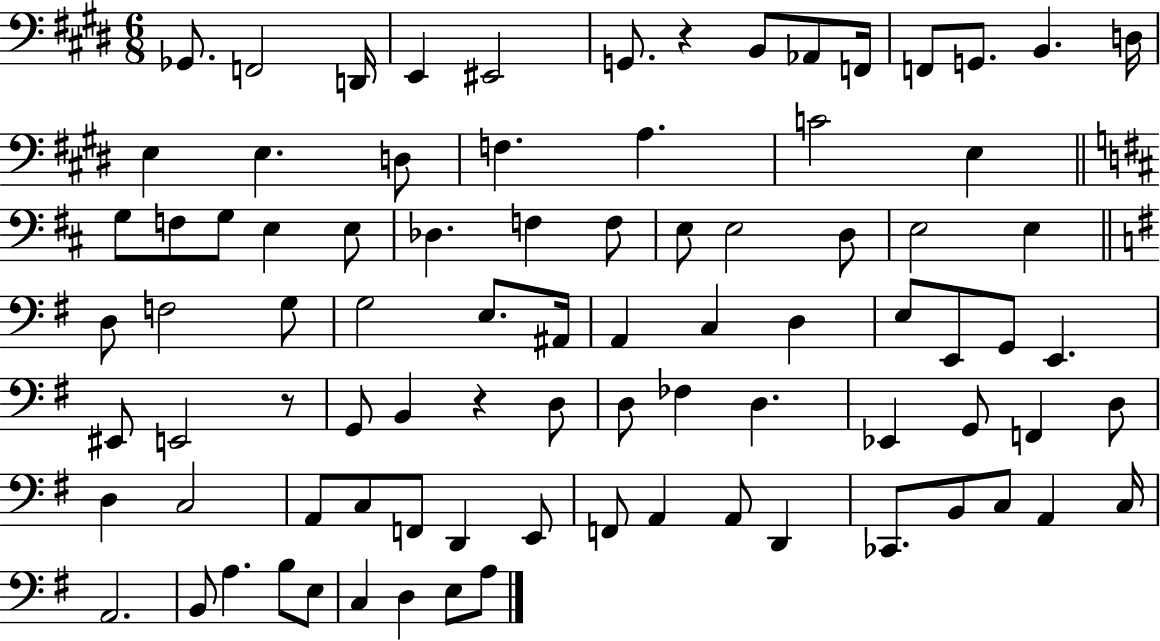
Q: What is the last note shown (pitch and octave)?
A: A3